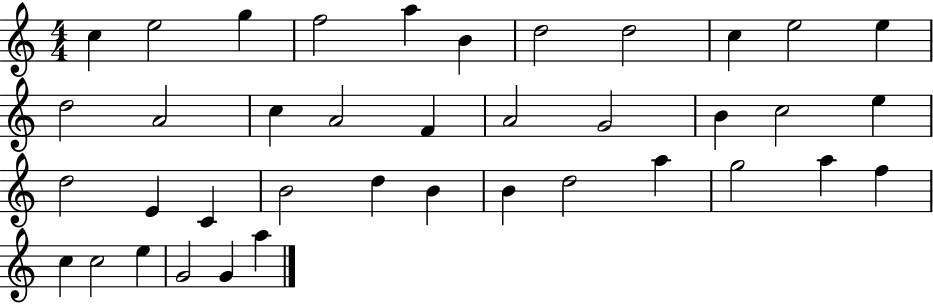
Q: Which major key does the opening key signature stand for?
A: C major